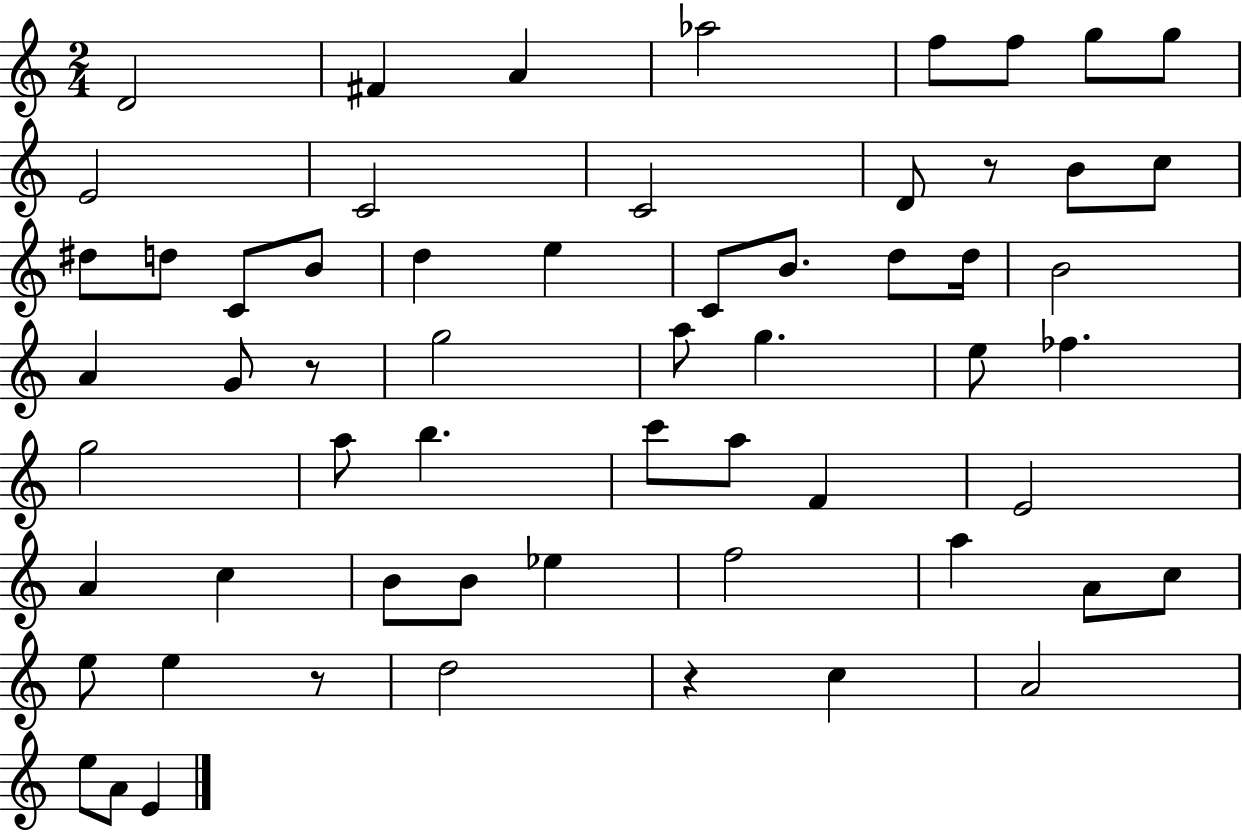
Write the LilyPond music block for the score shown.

{
  \clef treble
  \numericTimeSignature
  \time 2/4
  \key c \major
  d'2 | fis'4 a'4 | aes''2 | f''8 f''8 g''8 g''8 | \break e'2 | c'2 | c'2 | d'8 r8 b'8 c''8 | \break dis''8 d''8 c'8 b'8 | d''4 e''4 | c'8 b'8. d''8 d''16 | b'2 | \break a'4 g'8 r8 | g''2 | a''8 g''4. | e''8 fes''4. | \break g''2 | a''8 b''4. | c'''8 a''8 f'4 | e'2 | \break a'4 c''4 | b'8 b'8 ees''4 | f''2 | a''4 a'8 c''8 | \break e''8 e''4 r8 | d''2 | r4 c''4 | a'2 | \break e''8 a'8 e'4 | \bar "|."
}